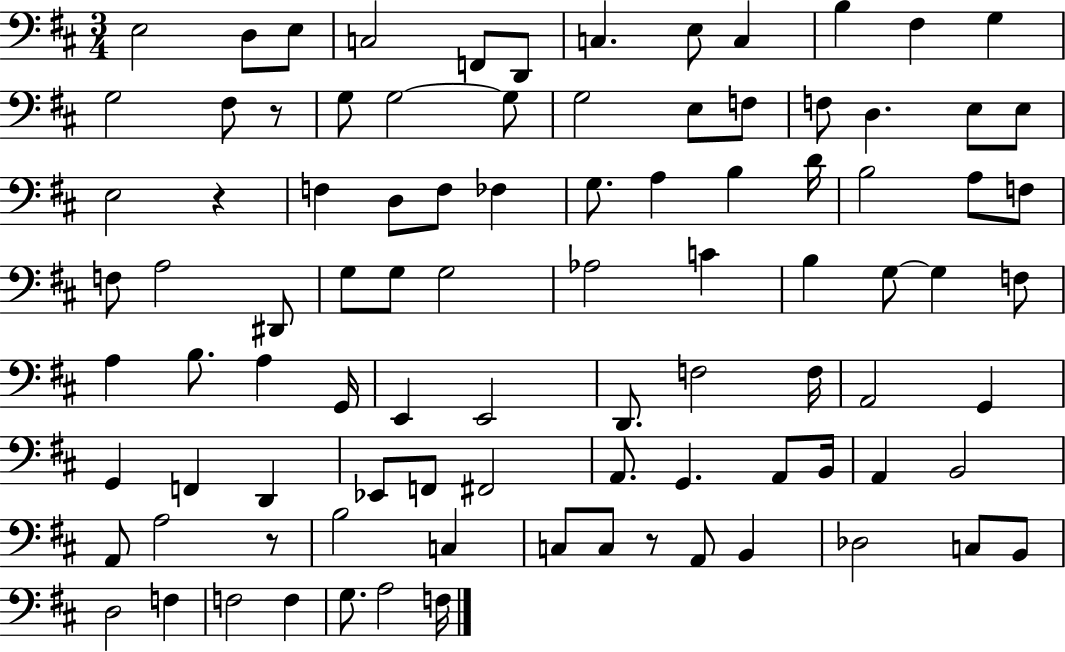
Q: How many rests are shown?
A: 4